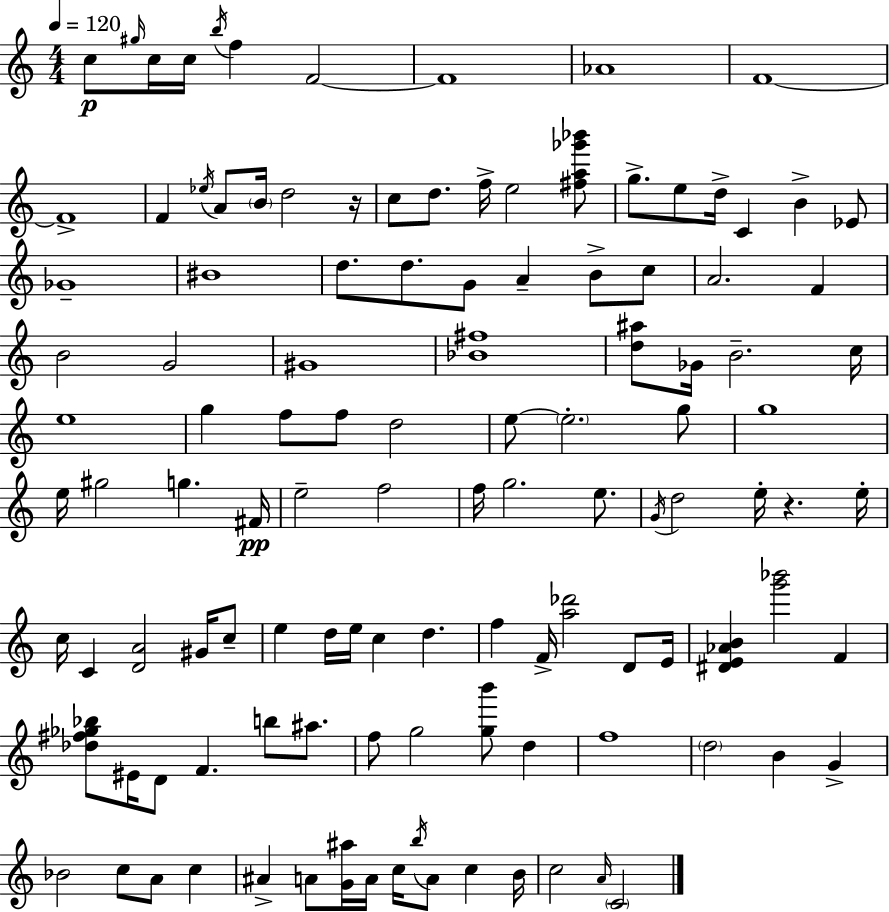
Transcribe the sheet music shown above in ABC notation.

X:1
T:
M:4/4
L:1/8
Q:1/4=120
K:Am
!p!c {^g/2} c/2 c/2 {/b/2} f2 F4- | F8 | _A8 | F8- |
!accent!F8 | F2 {/_e/2} A B/2 d4 z/2 | c d3/2 !accent!f/2 e4 [^fa_g'_b'] | !accent!g3/2 e !accent!d/2 C2 !accent!B2 _E |
!tenuto!_G8 | ^B8 | d3/2 d3/2 G !tenuto!A2 !accent!B c | A6 F2 |
B4 G4 | ^G8 | [_B^f]8 | [d^a] _G/2 !tenuto!B6 c/2 |
e8 | g2 f f d4 | e- .e6 g | g8 |
e/2 ^g4 =g3 !pp!^F/2 | !tenuto!e4 f4 | f/2 g6 e3/2 | {/G/2} d4 .e/2 z3 .e/2 |
c/2 C2 [DA]4 ^G/2 !tenuto!c | e2 d/2 e/2 c2 d3 | f2 !accent!F/2 [a_d']4 =D E/2 | [^DE_AB]2 [g'_b']4 F2 |
[_d^f_g_b] ^E/2 =D =F3 =b ^a3/2 | f g4 [gb'] d2 | f8 | d4 B2 !accent!G2 |
_B4 c A c2 | !accent!^A2 =A [G^a]/2 =A/2 c/2 {/b/2} =A c2 B/2 | c4 {A/2} C4 |]